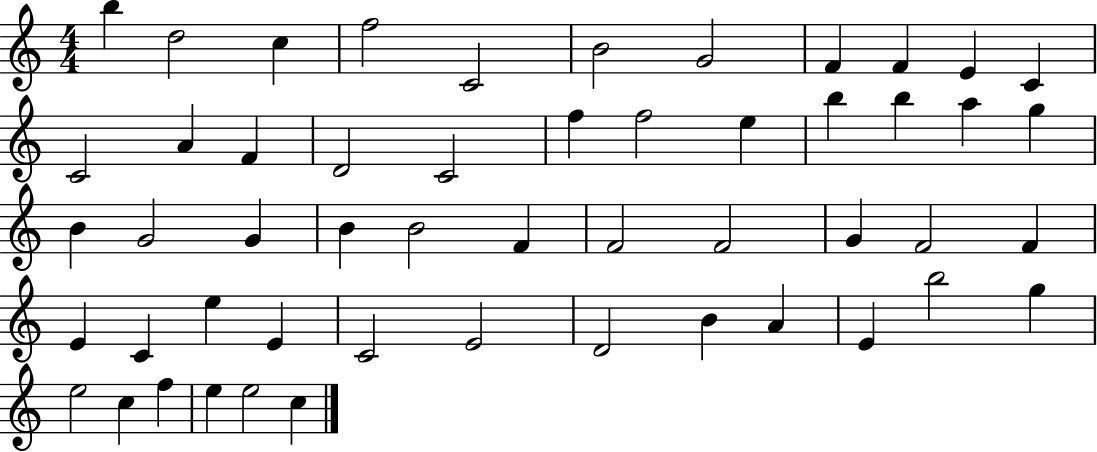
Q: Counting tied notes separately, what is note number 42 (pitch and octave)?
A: B4